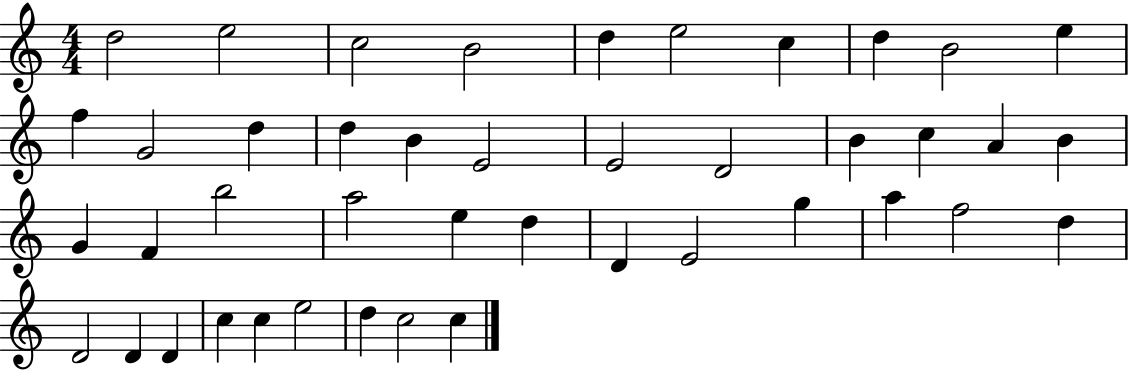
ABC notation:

X:1
T:
M:4/4
L:1/8
K:C
d4 e4 | c4 B4 | d2 e4 c2 | d2 B4 e2 |
f2 G4 d2 | d2 B2 E4 | E4 D4 | B2 c2 A2 B2 |
G2 F2 b4 | a4 e2 d2 | D2 E4 g2 | a2 f4 d2 |
D4 D2 D2 | c2 c2 e4 | d2 c4 c2 |]